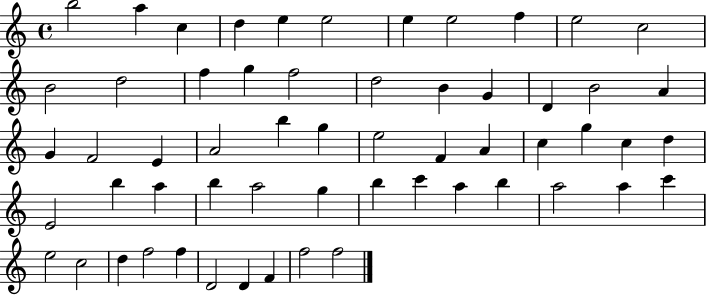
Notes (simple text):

B5/h A5/q C5/q D5/q E5/q E5/h E5/q E5/h F5/q E5/h C5/h B4/h D5/h F5/q G5/q F5/h D5/h B4/q G4/q D4/q B4/h A4/q G4/q F4/h E4/q A4/h B5/q G5/q E5/h F4/q A4/q C5/q G5/q C5/q D5/q E4/h B5/q A5/q B5/q A5/h G5/q B5/q C6/q A5/q B5/q A5/h A5/q C6/q E5/h C5/h D5/q F5/h F5/q D4/h D4/q F4/q F5/h F5/h